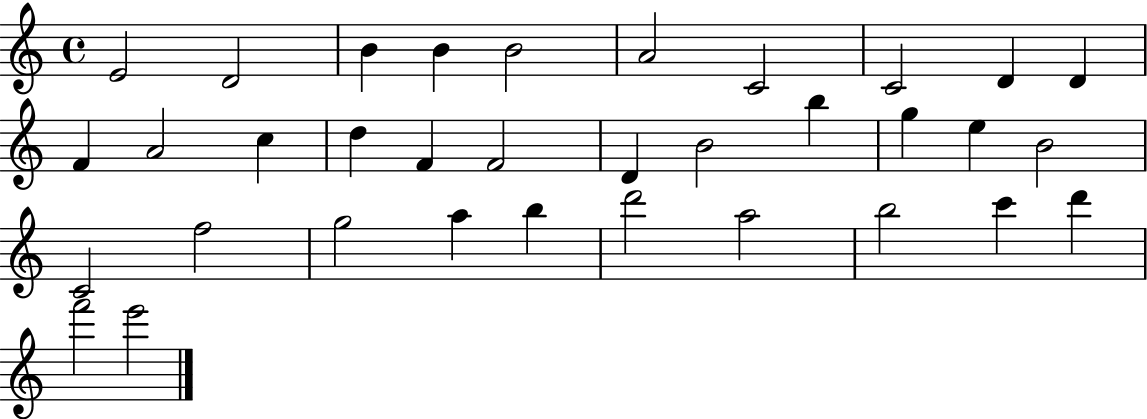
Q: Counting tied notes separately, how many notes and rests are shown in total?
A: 34